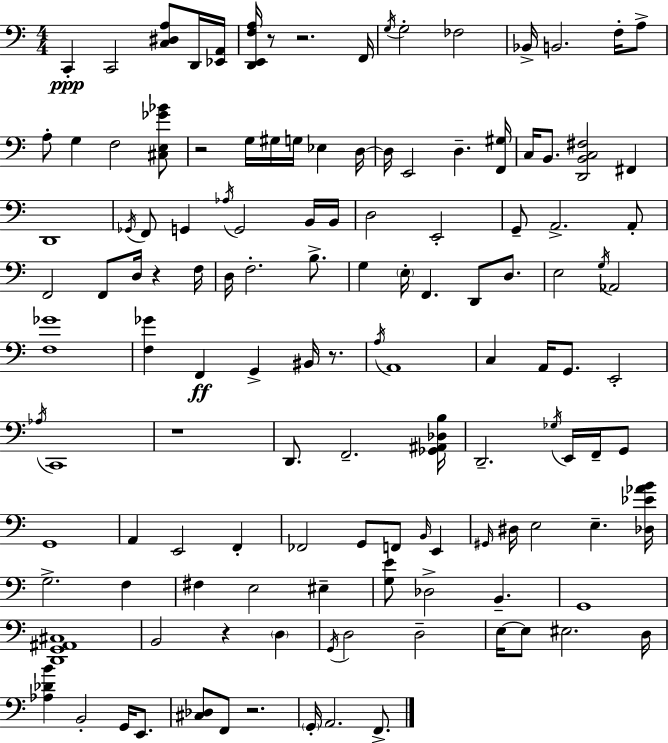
{
  \clef bass
  \numericTimeSignature
  \time 4/4
  \key a \minor
  c,4-.\ppp c,2 <c dis a>8 d,16 <ees, a,>16 | <d, e, f a>16 r8 r2. f,16 | \acciaccatura { g16 } g2-. fes2 | bes,16-> b,2. f16-. a8-> | \break a8-. g4 f2 <cis e ges' bes'>8 | r2 g16 gis16 g16 ees4 d16~ | d16 e,2 d4.-- <f, gis>16 | c16 b,8. <d, b, c fis>2 fis,4 | \break d,1 | \acciaccatura { ges,16 } f,8 g,4 \acciaccatura { aes16 } g,2 b,16 b,16 | d2 e,2-. | g,8-- a,2.-> a,8-. | \break f,2 f,8 d16 r4 f16 | d16 f2.-. b8.-> | g4 \parenthesize e16-. f,4. d,8 d8. | e2 \acciaccatura { g16 } aes,2 | \break <f ges'>1 | <f ges'>4 f,4\ff g,4-> bis,16 r8. | \acciaccatura { a16 } a,1 | c4 a,16 g,8. e,2-. | \break \acciaccatura { aes16 } c,1 | r1 | d,8. f,2.-- <ges, ais, des b>16 | d,2.-- \acciaccatura { ges16 } e,16 f,16-- g,8 | \break g,1 | a,4 e,2 f,4-. | fes,2 g,8 f,8 \grace { b,16 } e,4 | \grace { gis,16 } dis16 e2 e4.-- <des ees' aes' b'>16 | \break g2.-> f4 | fis4 e2 eis4-- | <g e'>8 des2-> b,4.-- | g,1 | \break <d, g, ais, cis>1 | b,2 r4 \parenthesize d4 | \acciaccatura { g,16 } d2 d2-- | e16~ e8 eis2. d16 | \break <aes des' b'>4 b,2-. g,16 e,8. | <cis des>8 f,8 r2. | \parenthesize g,16-. a,2. f,8.-> | \bar "|."
}